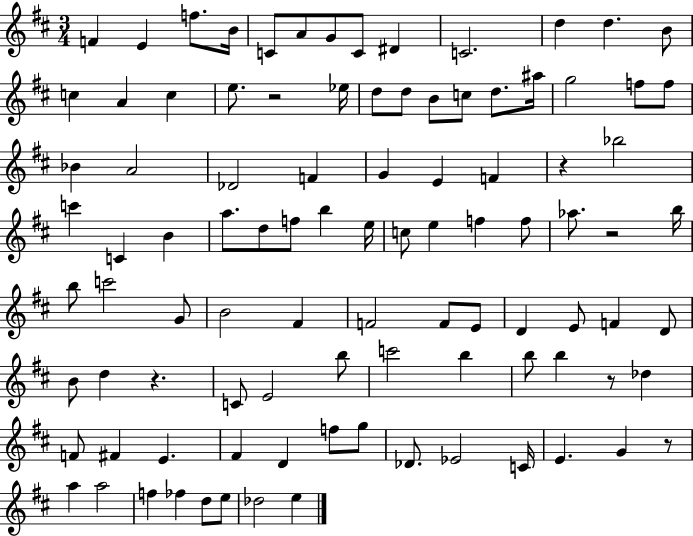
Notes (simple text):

F4/q E4/q F5/e. B4/s C4/e A4/e G4/e C4/e D#4/q C4/h. D5/q D5/q. B4/e C5/q A4/q C5/q E5/e. R/h Eb5/s D5/e D5/e B4/e C5/e D5/e. A#5/s G5/h F5/e F5/e Bb4/q A4/h Db4/h F4/q G4/q E4/q F4/q R/q Bb5/h C6/q C4/q B4/q A5/e. D5/e F5/e B5/q E5/s C5/e E5/q F5/q F5/e Ab5/e. R/h B5/s B5/e C6/h G4/e B4/h F#4/q F4/h F4/e E4/e D4/q E4/e F4/q D4/e B4/e D5/q R/q. C4/e E4/h B5/e C6/h B5/q B5/e B5/q R/e Db5/q F4/e F#4/q E4/q. F#4/q D4/q F5/e G5/e Db4/e. Eb4/h C4/s E4/q. G4/q R/e A5/q A5/h F5/q Fb5/q D5/e E5/e Db5/h E5/q